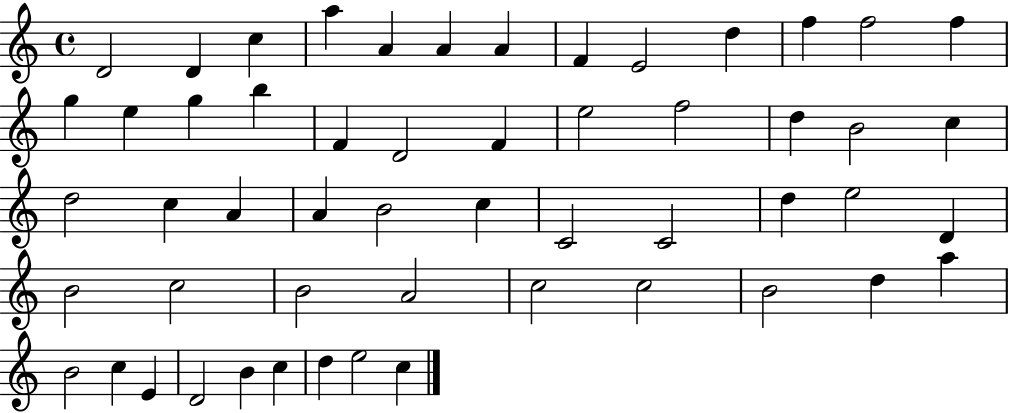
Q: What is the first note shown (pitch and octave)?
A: D4